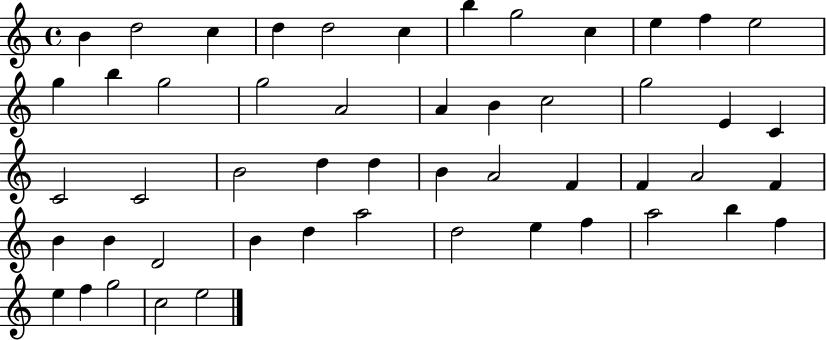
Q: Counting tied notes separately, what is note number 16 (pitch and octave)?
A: G5